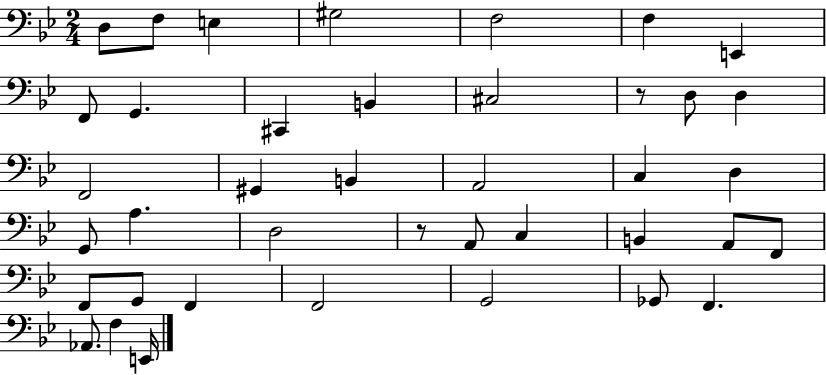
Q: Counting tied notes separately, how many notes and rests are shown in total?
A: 40